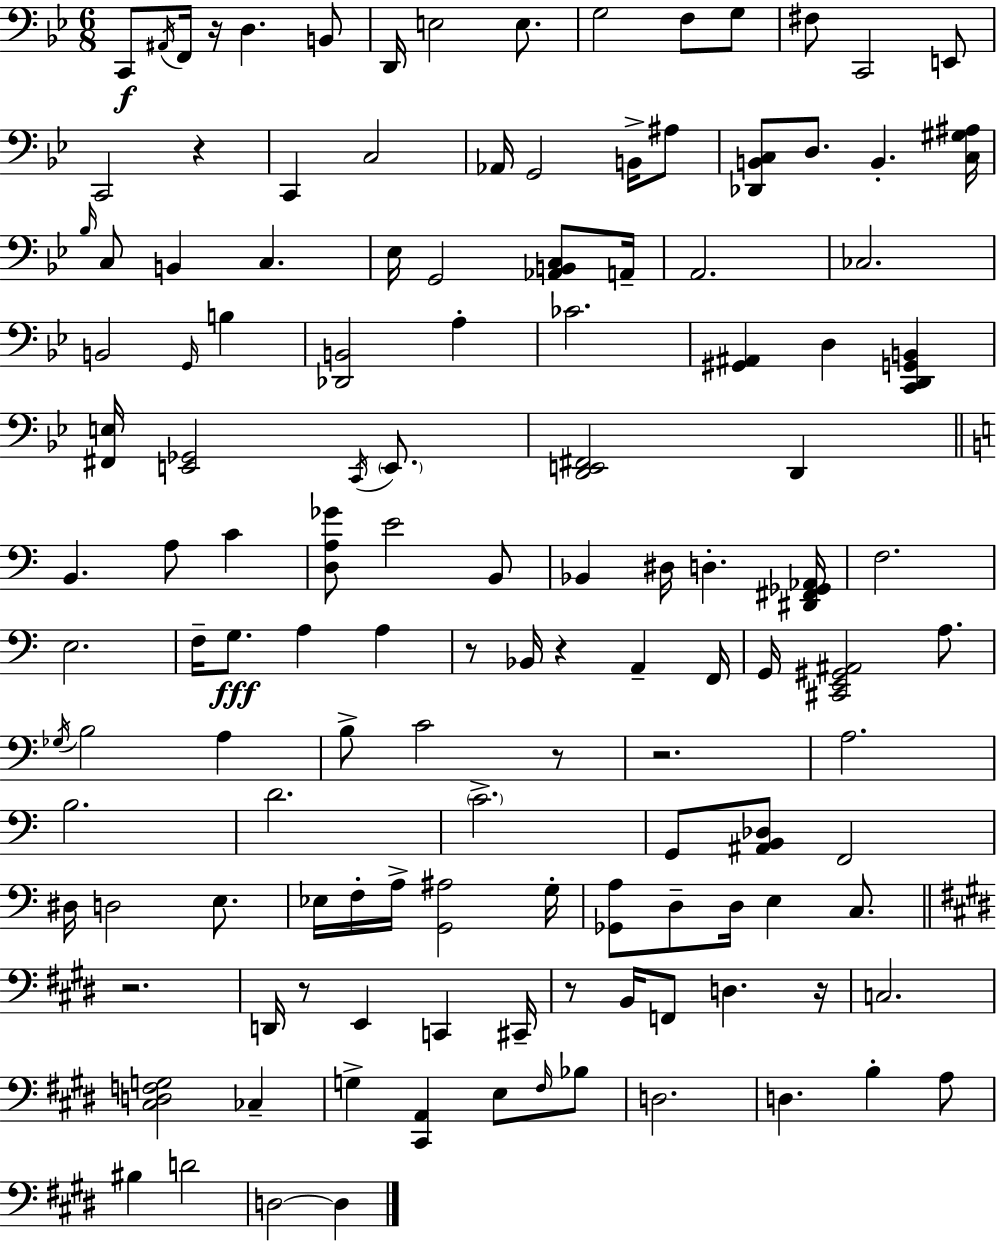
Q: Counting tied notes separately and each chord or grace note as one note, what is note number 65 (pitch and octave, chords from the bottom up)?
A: A3